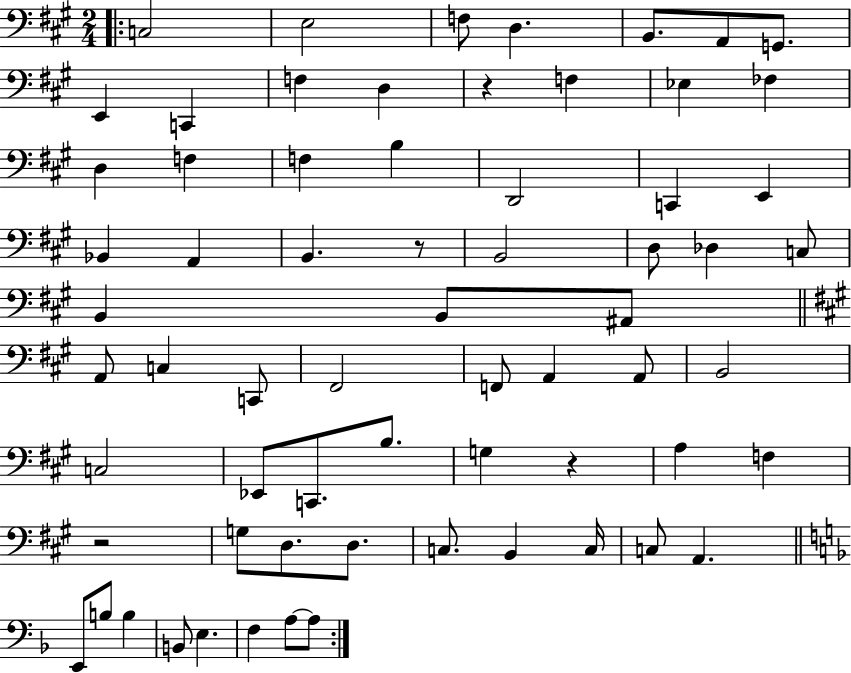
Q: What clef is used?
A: bass